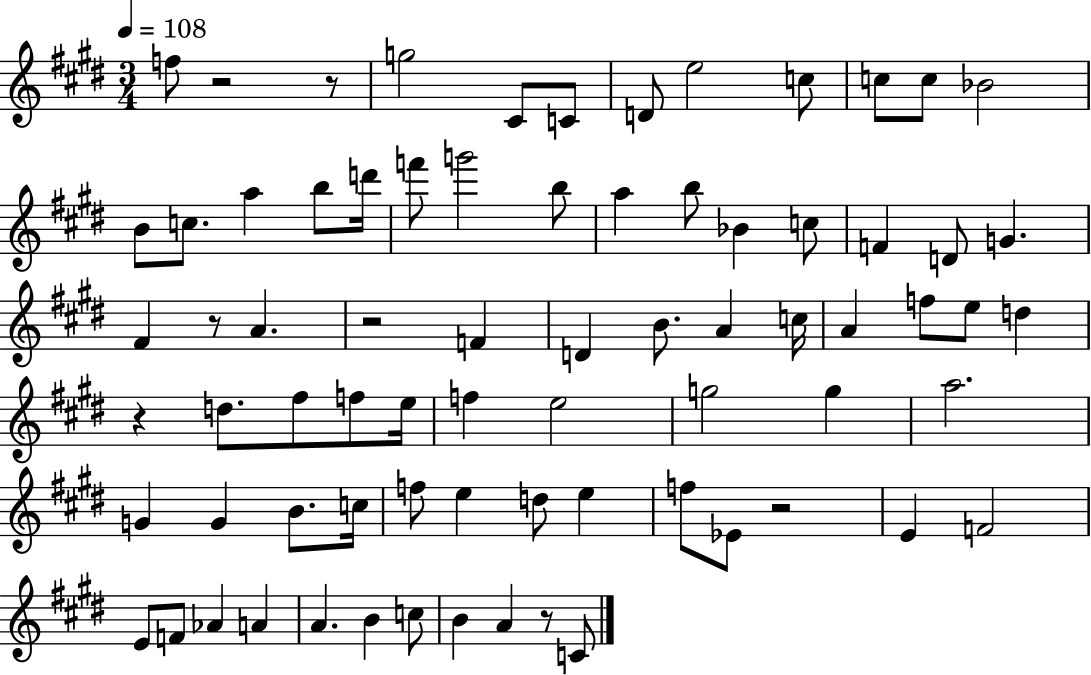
F5/e R/h R/e G5/h C#4/e C4/e D4/e E5/h C5/e C5/e C5/e Bb4/h B4/e C5/e. A5/q B5/e D6/s F6/e G6/h B5/e A5/q B5/e Bb4/q C5/e F4/q D4/e G4/q. F#4/q R/e A4/q. R/h F4/q D4/q B4/e. A4/q C5/s A4/q F5/e E5/e D5/q R/q D5/e. F#5/e F5/e E5/s F5/q E5/h G5/h G5/q A5/h. G4/q G4/q B4/e. C5/s F5/e E5/q D5/e E5/q F5/e Eb4/e R/h E4/q F4/h E4/e F4/e Ab4/q A4/q A4/q. B4/q C5/e B4/q A4/q R/e C4/e